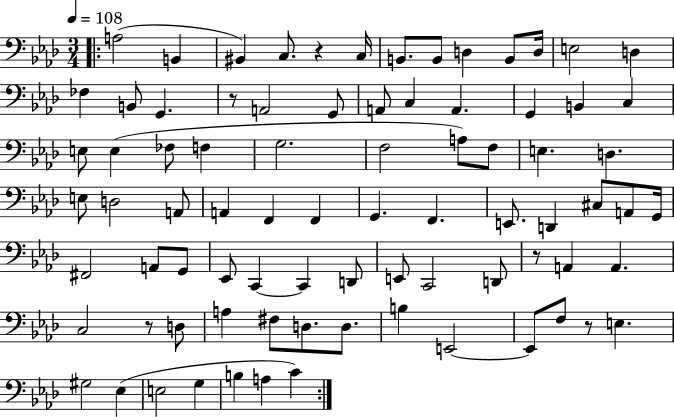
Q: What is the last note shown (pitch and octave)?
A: C4